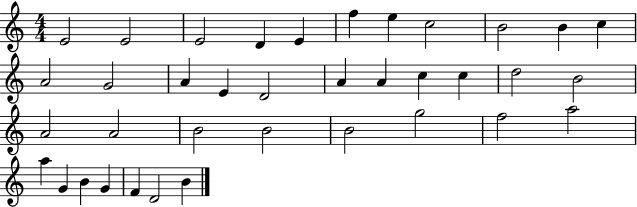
E4/h E4/h E4/h D4/q E4/q F5/q E5/q C5/h B4/h B4/q C5/q A4/h G4/h A4/q E4/q D4/h A4/q A4/q C5/q C5/q D5/h B4/h A4/h A4/h B4/h B4/h B4/h G5/h F5/h A5/h A5/q G4/q B4/q G4/q F4/q D4/h B4/q